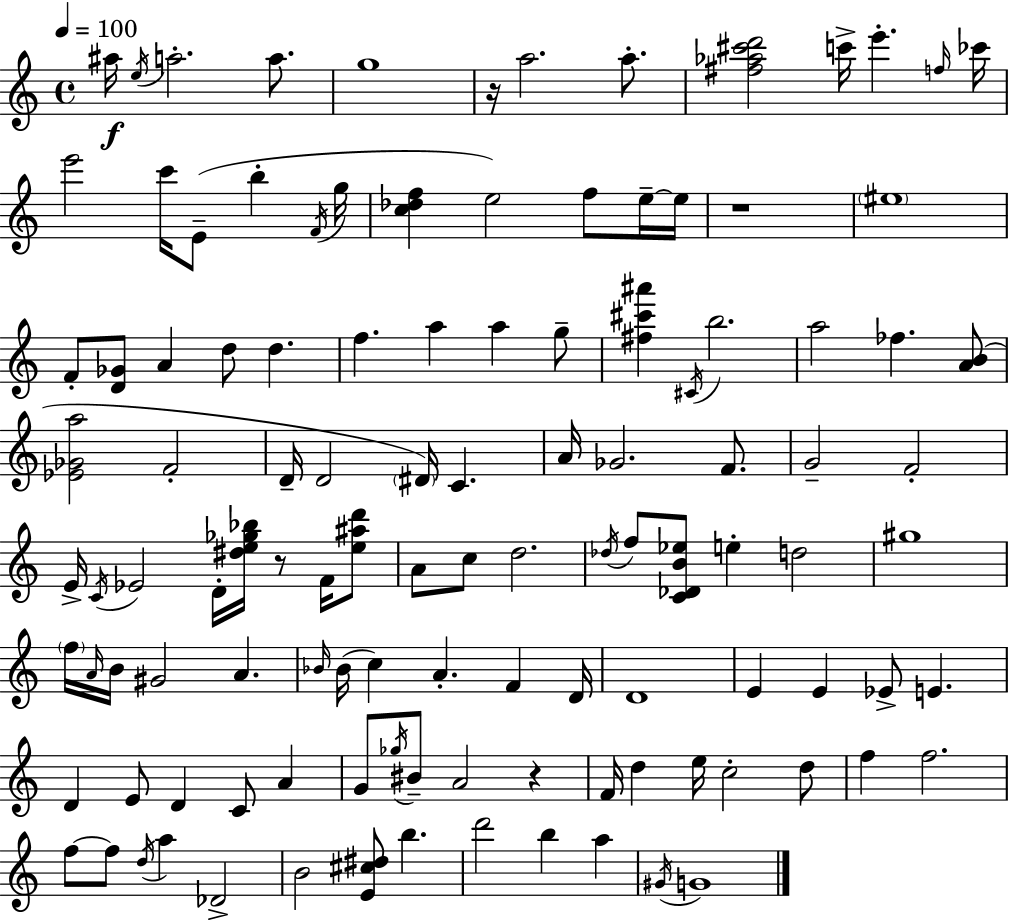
X:1
T:
M:C
L:1/8
Q:1/4=100
K:Am
!f!^a/2 {/e/2} .=a6 =a3/2 | g8 | z/2 a6 .a3/2 | [^f_a^c'd']4 !accent!=c'/2 .e'3 {=f/2} _c'/2 |
e'4 c'/2 (!tenuto!E .b2 {/F/2} g/2 | [c_df]2 e4) f !tenuto!e/2- e/2 | z8 | ^e8 |
.F [D_G] A2 d d3 | f3 a2 a2 !tenuto!g | [^f^c'^a']2 {/^C/2} b6 | a4 _f3 ([AB] |
[_E_Ga]4 .F4 | !tenuto!D/2 D4 ^D/2) C3 | A/2 _G6 F3/2 | !tenuto!G4 .F4 |
!accent!E/2 {/C/2} _E4 .D/2 [^d=e_g_b]/2 z F/2 [=e^a=d'] | A c d6 | {/_d/2} f [C_DB_e] .=e2 =d4 | ^g8 |
f/2 {A/2} B/2 ^G4 A3 | {_B/2} (_B/2 c2) .A3 F2 D/2 | D8 | E2 E2 !accent!_E =E3 |
D2 E D2 C A2 | G {/_g/2} !tenuto!^B A4 z2 | F/2 d2 e/2 .c4 d | f2 f6 |
f- f {/d/2} a2 !accent!_D4 | B4 [E^c^d] b3 | d'4 b2 a2 | {/^G/2} =G8 |]